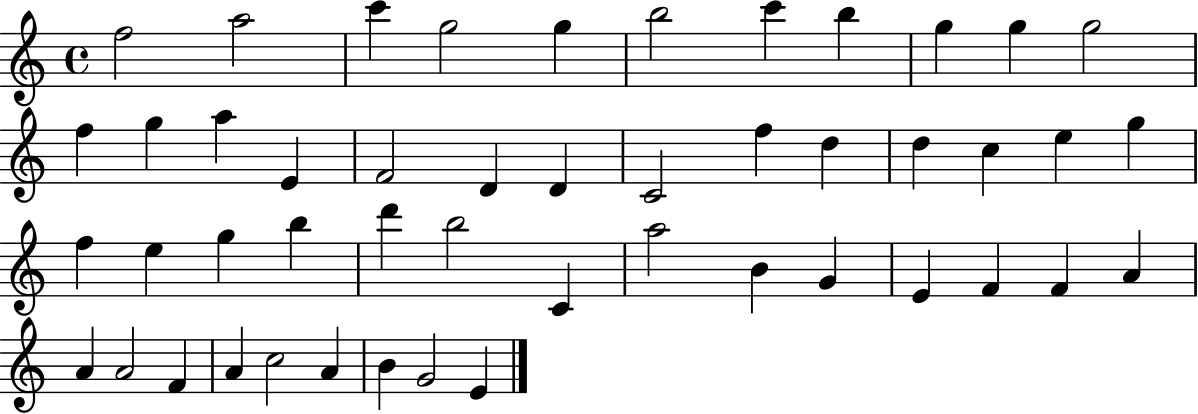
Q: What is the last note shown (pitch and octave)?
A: E4